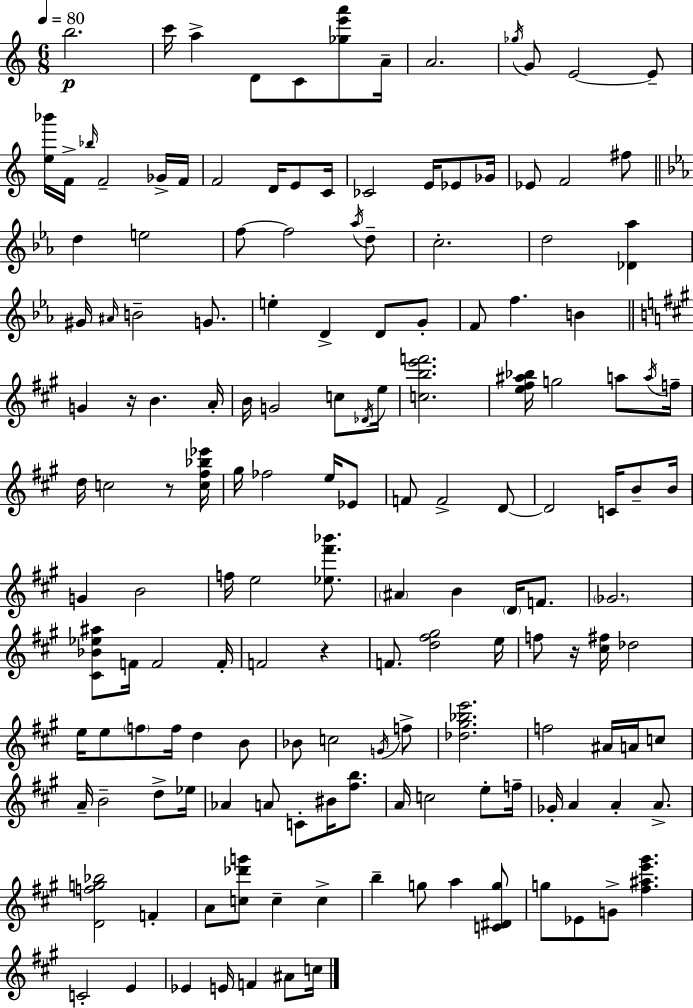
X:1
T:
M:6/8
L:1/8
Q:1/4=80
K:Am
!p!b6 | c'/2 !accent!a2 D C [_ge'a'] !tenuto!A/2 | A6 | {/_g/2} =G E4- !tenuto!E |
[e_b']/2 !accent!F/2 {_b/2} !tenuto!F4 !accent!_G/2 F/2 | F4 D/2 E C/2 | _C4 E/2 _E _G/2 | _E F4 ^f ||
K:Eb
d2 =e4 | f- f4 {/a/2} !tenuto!d | .c6 | d4 [_Da]2 |
^G/2 {^A/2} !tenuto!=B4 =G3/2 | .=e2 !accent!D2 D .G | F f3 =B2 ||
K:A
=G2 z/2 B3 .A/2 | B/2 =G4 =c {/_D/2} e/2 | [=cbe'=f']6 | [ef^a_b]/2 =g4 =a {/=a/2} !tenuto!=f/2 |
d/2 =c4 z [=cf_b_e']/2 | g/2 _f4 e/2 _E | =F !accent!=F4 D- | D4 =C/2 !tenuto!B B/2 |
=G2 B4 | =f/2 e4 [_e^f'_b']3/2 | ^A2 B2 D/2 =F3/2 | _G6 |
[C_B_e^a] =F/2 =F4 .=F/2 | =F4 z2 | =F3/2 [d^fg]4 e/2 | =f z/2 [c^f]/2 _d4 |
e/2 e =f =f/2 d2 B | _B =c4 {/=G/2} !accent!=f | [_dg_be']6 | =f4 ^A/2 =A/2 =c |
!tenuto!A/2 !tenuto!B4 !accent!d _e/2 | _A2 =A .=C ^B/2 [f=b]3/2 | A/2 =c4 .e !tenuto!=f/2 | ._G/2 A2 .A2 !accent!A3/2 |
[D=f=g_b]4 .=F2 | A [=c_d'=g'] !tenuto!=c2 !accent!=c2 | !tenuto!b2 =g a2 [=C^D=g] | =g _E !accent!=G [f^a=e'^g']3 |
.=C4 E2 | _E2 =E/2 =F2 ^A =c/2 |]